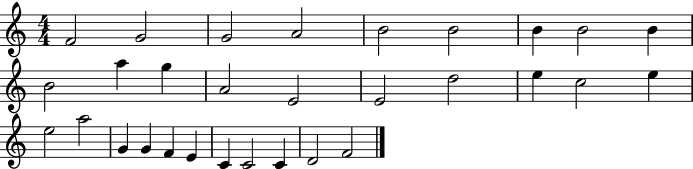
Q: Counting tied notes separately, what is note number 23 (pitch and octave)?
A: G4